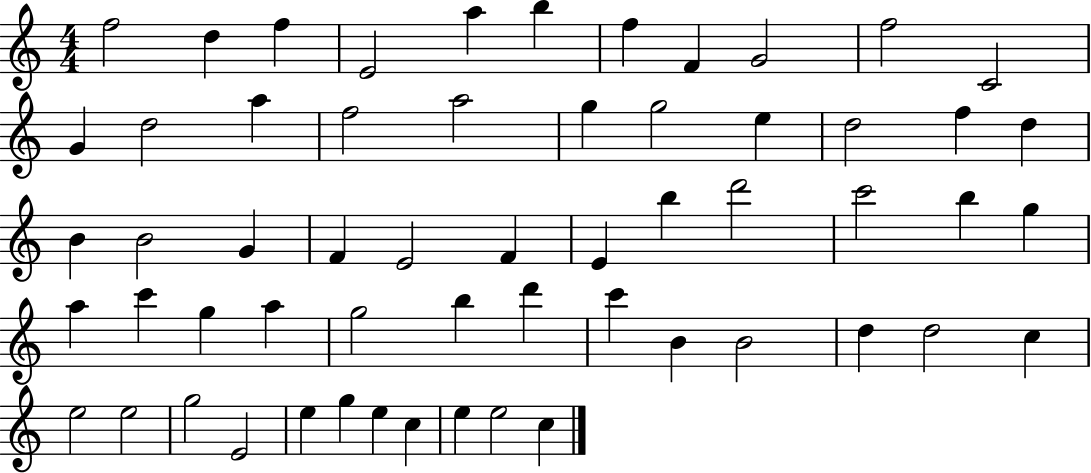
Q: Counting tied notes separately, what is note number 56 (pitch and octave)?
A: E5